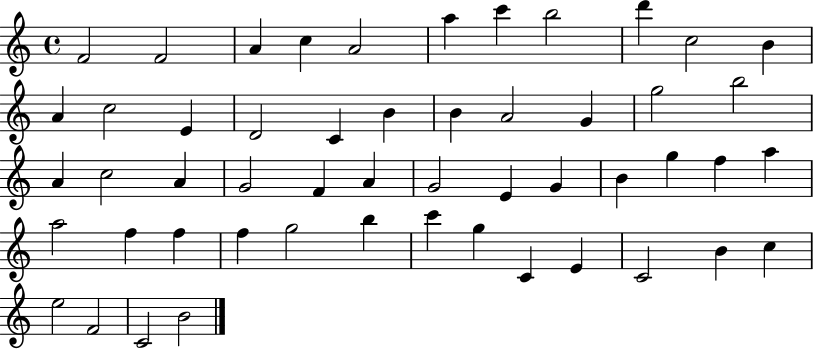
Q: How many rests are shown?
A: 0